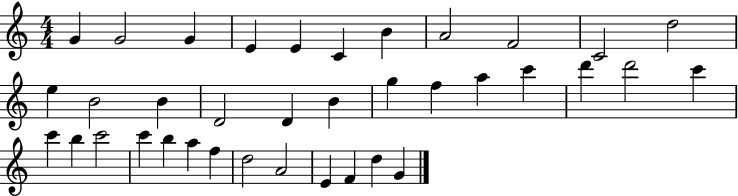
G4/q G4/h G4/q E4/q E4/q C4/q B4/q A4/h F4/h C4/h D5/h E5/q B4/h B4/q D4/h D4/q B4/q G5/q F5/q A5/q C6/q D6/q D6/h C6/q C6/q B5/q C6/h C6/q B5/q A5/q F5/q D5/h A4/h E4/q F4/q D5/q G4/q